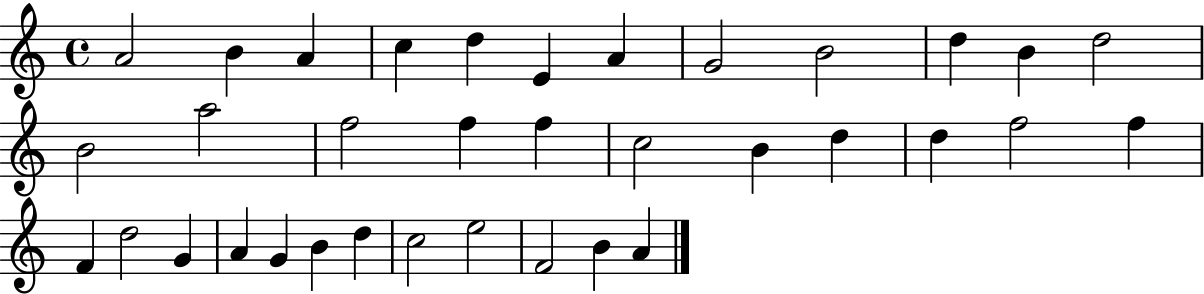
X:1
T:
M:C
L:1/8
K:C
A4 B2 A2 | c2 d2 E2 A2 | G4 B4 | d2 B2 d4 |
B4 a4 | f4 f2 f2 | c4 B2 d2 | d2 f4 f2 |
F2 d4 G2 | A2 G2 B2 d2 | c4 e4 | F4 B2 A2 |]